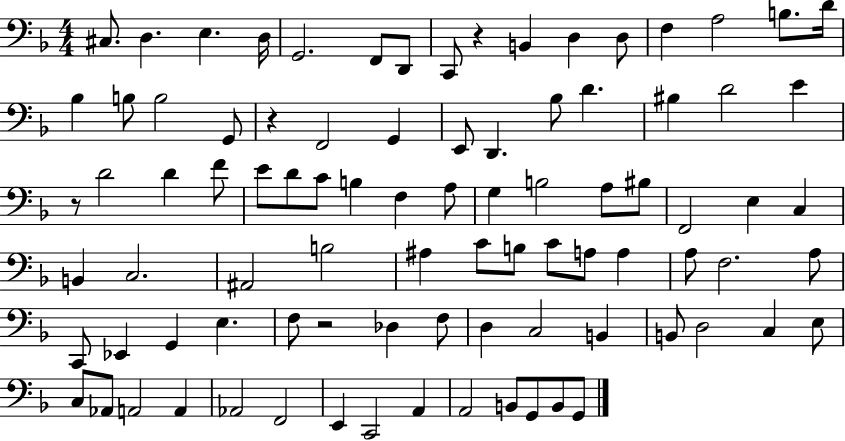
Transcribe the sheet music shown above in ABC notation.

X:1
T:
M:4/4
L:1/8
K:F clef=bass
^C,3/2 D,3 E,3 D,/2 | G,,6 F,, D,, | C,, z2 =B,,2 D,2 D, | F,2 A,4 =B,3/2 D/2 |
B,2 =B, =B,4 G,, | z2 F,,4 G,,2 | E,, D,,3 B, D3 | ^B,2 D4 E2 |
z D4 D2 F | E D C =B,2 F,2 A, | G,2 =B,4 A, ^B, | F,,4 E,2 C,2 |
=B,,2 C,6 | ^A,,4 =B,4 | ^A,2 C =B, C =A, =A,2 | A, F,6 A, |
C,, _E,,2 G,,2 =E,3 | F, z4 _D,2 F, | D,2 C,4 =B,,2 | =B,, D,4 C,2 E, |
C, _A,, =A,,4 =A,,2 | _A,,4 F,,4 | E,,2 C,,4 A,,2 | A,,4 =B,, G,, =B,, G,, |]